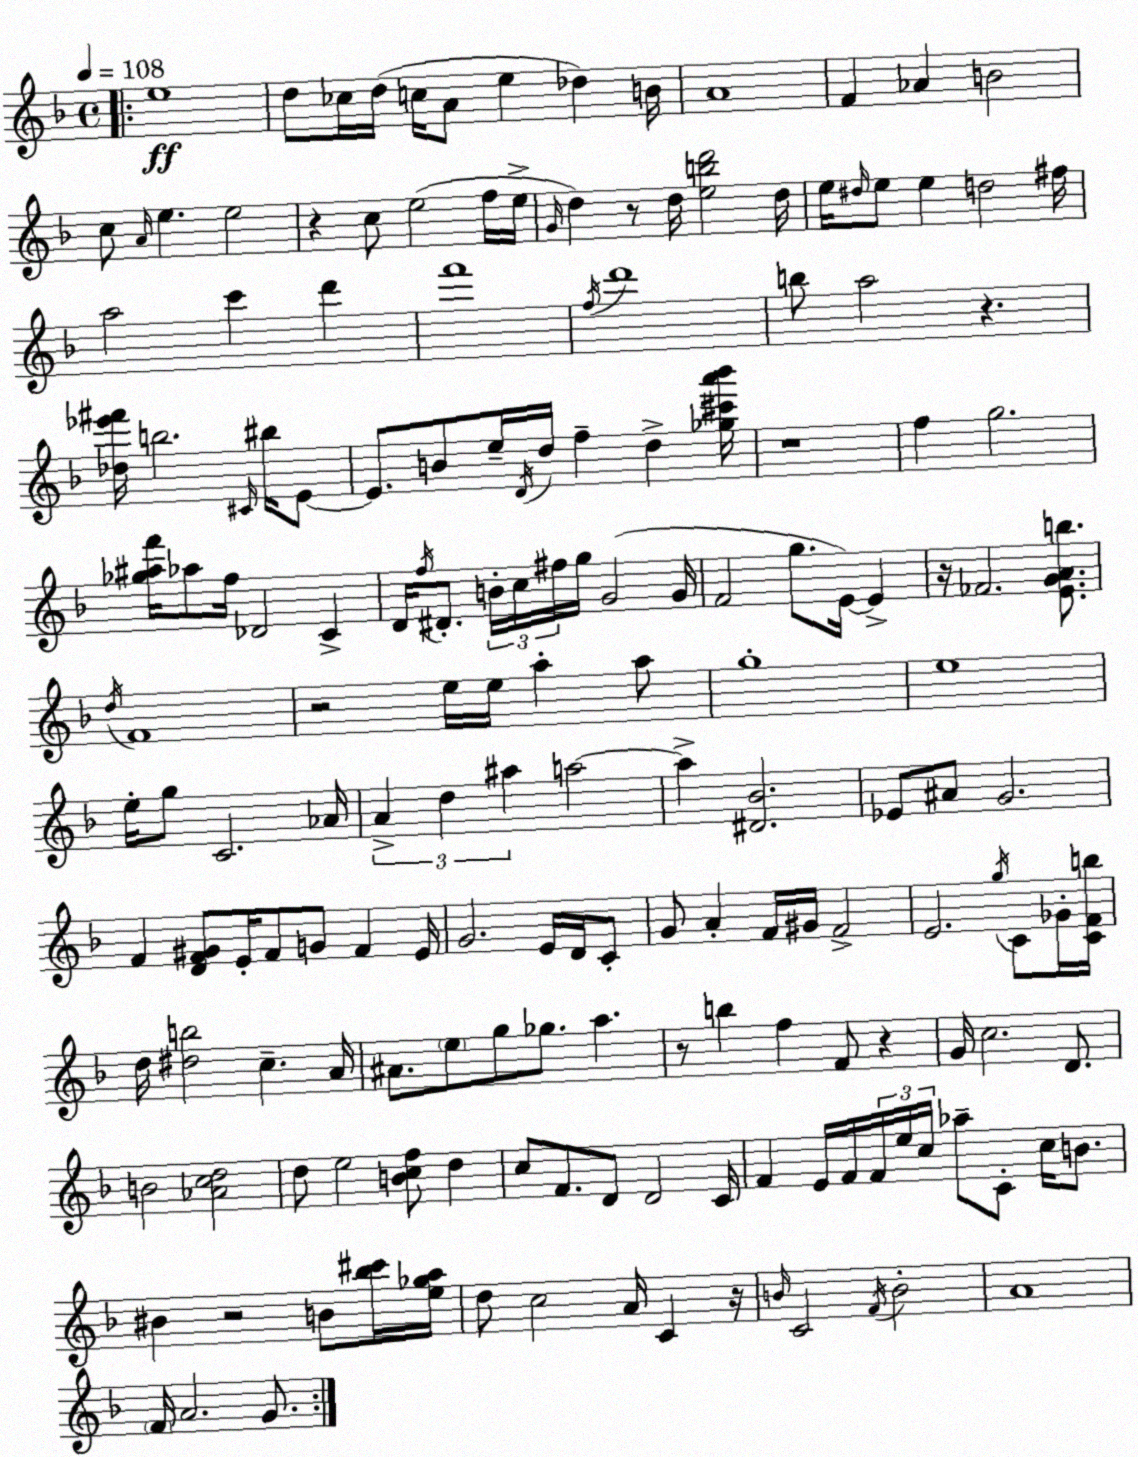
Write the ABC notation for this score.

X:1
T:
M:C
L:1/8
Q:1/4=108
K:F
|: !ff!e8 | d _c/2 (d/2 =c/2 A e2 _d2) =B/2 | A8 | F2 _A2 =B4 |
c {A/2} e3 e4 | z2 c (e4 f/2 !accent!e/2 | {G/2} d2) z d/2 [e=bd']4 d/2 | e/2 {^d/2} e e2 =d4 ^f/2 |
a4 c'2 d'2 | f'8 | {/f/2} d'8 | =b a4 z3 |
[_d_e'^f']/2 =b6 {^C/2} ^b/2 =E- | E3/2 =B !tenuto!e/2 {/D/2} d/2 !tenuto!f2 !accent!d2 [_g^c'a'_b']/2 | z8 | f2 g6 |
[_g^af']/2 _a f/2 _D4 !accent!C2 | D/2 {/f/2} .^D3/2 (3.=B/2 c/2 ^f/2 g/2 (G4 G/2 | F4 g3/2 E/2-) !accent!E2 | z/2 _F6 [EGA=b]3/2 |
{/d/2} F8 | z4 e/2 e/2 .a2 a | .g8 | e8 |
.e/2 g C6 _A/2 | (3!accent!A2 d2 ^a2 =a4- | !accent!a2 [^DB]6 | _E ^A G6 |
F2 [DF^G] .E/2 F =G F2 E/2 | G6 E/2 D/2 .C | G .A2 F/2 ^G/2 !accent!F4 | E6 {/g/2} C ._G/2 [CF=b]/2 |
d/2 [^d=b]4 !tenuto!c3 A/2 | ^A3/2 e g _g3/2 =a3 | z =b2 f2 F z2 | G/2 c6 D3/2 |
=B4 [_Acd]4 | d e4 [=Bcf] d2 | c F3/2 D D4 C/2 | F2 E/2 F/2 (3F/2 e/2 c/2 !tenuto!_a .C c/2 =B3/2 |
^B2 z4 =B [_b^c']/2 [e_ga]/2 | d c4 A/2 C2 z/2 | {=B/2} C4 {/F/2} .=B4 | A8 |
F/2 A6 G3/2 :|